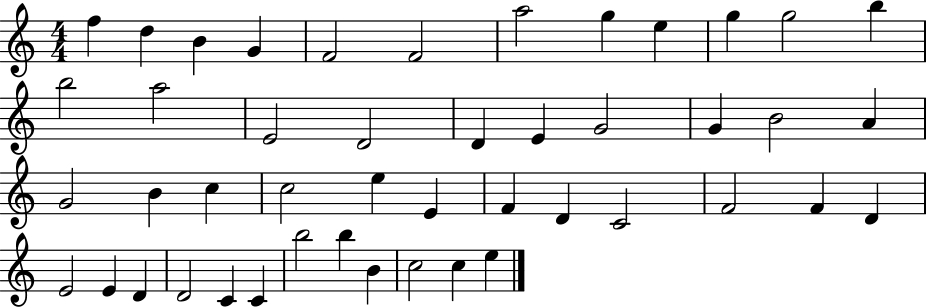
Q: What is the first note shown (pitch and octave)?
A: F5